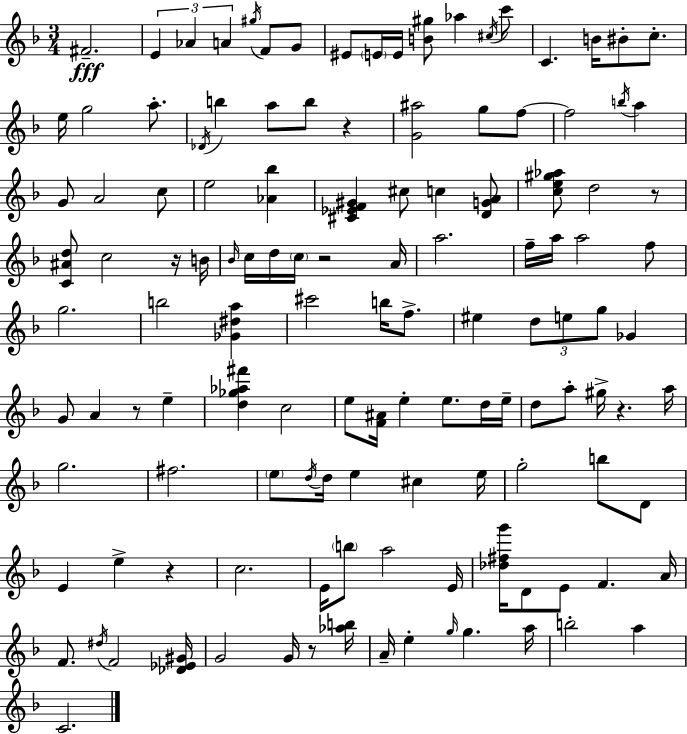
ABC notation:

X:1
T:
M:3/4
L:1/8
K:F
!fff!!tenuto!^F6 | (3E2 _A2 =A2 {/^g/2} F =G | ^E =E/2 =E/2 [=B^g] _a2 {/^c/2} =c' | C3 =B/2 .^B .c3/2 |
e/2 g4 .a3/2 | {/_D/2} =b2 a =b z2 | [G^a]4 g f- | f4 {/=b/2} a2 |
G A4 c | e4 [_Ab]2 | [^C_EF^G]2 ^c =c2 [D=GA] | [ce^g_a] d4 z |
[C^Ad] c4 z/2 =B/2 | {B/2} c/2 d/2 c/2 z4 A/2 | a6 | !tenuto!f/2 a/2 a4 f |
g6 | =b4 [_G^da]2 | ^c'4 =b/2 !accent!f3/2 | ^e2 (3d =e g _G2 |
G A2 z !tenuto!e2 | [d_g_a^f']2 c4 | e [F^A]/2 .e2 e3/2 d/2 !tenuto!e/2 | d .a !accent!^g/2 z3 a/2 |
g6 | ^f6 | e {/d/2} d/2 e2 ^c2 e/2 | .g4 =b D |
E2 !accent!e2 z2 | c6 | E/2 =b a4 E/2 | [_d^fg']/2 =D E =F3 A/2 |
F3/2 {/^d/2} F4 [_D_E^G]/2 | G4 G/2 z [_a=b]/2 | !tenuto!A/2 .e2 {g/2} g3 a/2 | .=b4 a2 |
C6 |]